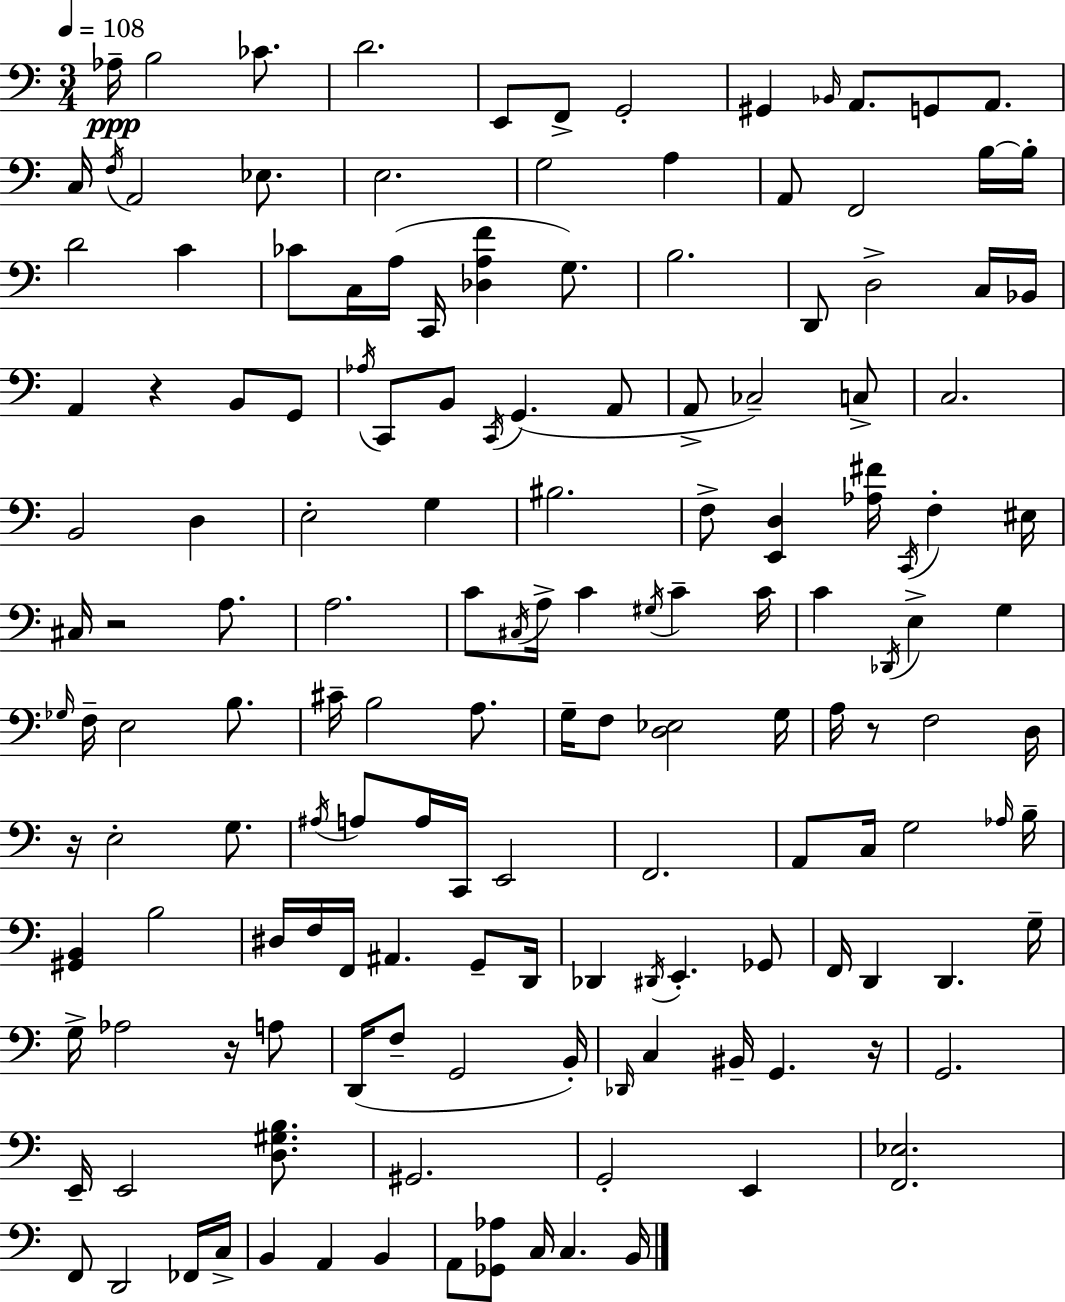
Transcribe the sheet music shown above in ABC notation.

X:1
T:
M:3/4
L:1/8
Q:1/4=108
K:Am clef=bass
!ppp!!tenuto!_A,/2 B,4 _C3/2 | D6 | E,, !accent!F,, .G,,4 | ^G,,2 {_B,,/2} A,,3/2 =G,, A,,3/2 |
C,/2 {/F,/2} A,,4 _E,3/2 | E,6 | G,4 A,2 | A,, F,,4 B,/2- .B,/2 |
D4 C2 | _C =C,/2 (A,/2 =C,,/2 [_D,A,F]2 G,3/2) | B,6 | D,, !accent!D,4 C,/2 _B,,/2 |
A,,2 z2 B,, G,, | {/_A,/2} C,, B,, {/C,,/2} (G,,3 =A,, | !accent!A,, !tenuto!_C,4) !accent!=C, | C,6 |
B,,4 D,2 | .E,4 G,2 | ^B,6 | !accent!F, [E,,D,]2 [_A,^F]/2 {/C,,/2} .=F,2 ^E,/2 |
^C,/2 z4 A,3/2 | A,6 | C {/^C,/2} !accent!A,/2 =C2 {/^G,/2} !tenuto!=C2 =C/2 | C2 {/_D,,/2} !accent!E,2 G,2 |
{_G,/2} !tenuto!F,/2 E,4 B,3/2 | !tenuto!^C/2 B,4 A,3/2 | !tenuto!G,/2 F, [D,_E,]4 G,/2 | A,/2 z F,4 D,/2 |
z/2 .E,4 G,3/2 | {/^A,/2} =A, =A,/2 C,,/2 E,,4 | F,,6 | A,, C,/2 G,4 {_A,/2} !tenuto!B,/2 |
[^G,,B,,]2 B,4 | ^D,/2 F,/2 F,,/2 ^A,,3 !tenuto!G,, =D,,/2 | _D,,2 {/^D,,/2} .E,,3 _G,, | F,,/2 D,,2 D,,3 !tenuto!G,/2 |
!accent!G,/2 _A,4 z/2 =A, | (D,,/2 !tenuto!F, G,,4 .B,,/2) | {_D,,/2} C,2 !tenuto!^B,,/2 G,,3 z/2 | G,,6 |
!tenuto!E,,/2 E,,4 [D,^G,B,]3/2 | ^G,,6 | .G,,4 E,,2 | [F,,_E,]6 |
F,, D,,4 _F,,/2 !accent!C,/2 | B,,2 A,,2 B,,2 | A,, [_G,,_A,] C,/2 C,3 B,,/2 |]